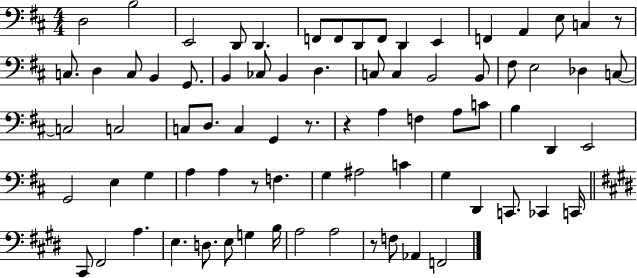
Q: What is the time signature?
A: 4/4